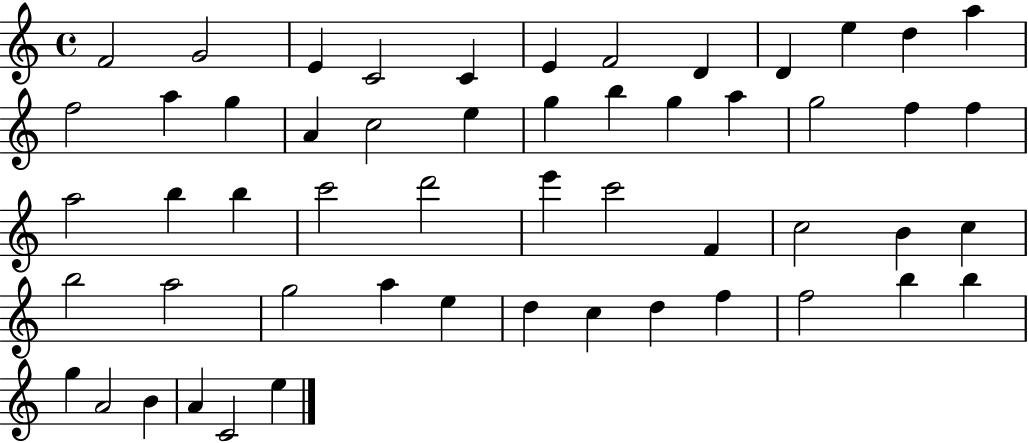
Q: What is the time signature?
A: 4/4